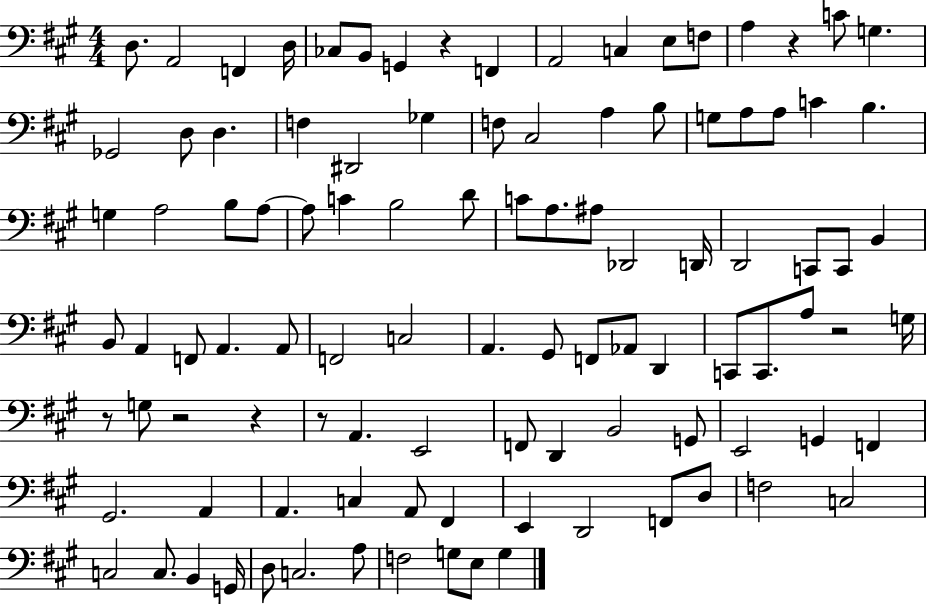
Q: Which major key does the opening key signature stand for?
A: A major